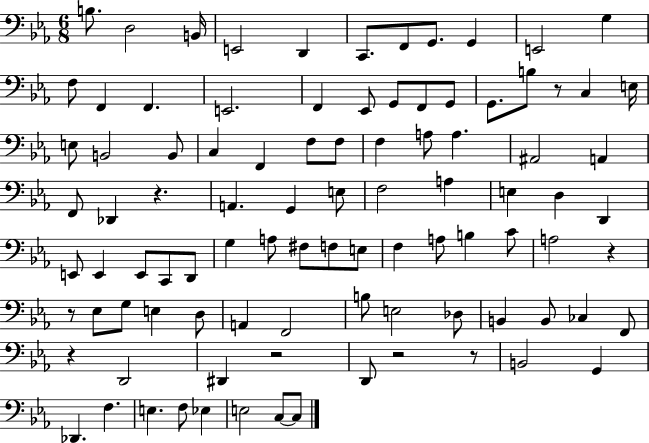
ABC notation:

X:1
T:
M:6/8
L:1/8
K:Eb clef=bass
=B,3/2 D,4 =B,,/2 | =E,,4 D,,2 | C,,3/2 F,, G,,3/2 G,,2 | =E,,4 G,2 |
F, F,,2 F,,3 | =E,,6 | F,,2 E,, G,, F,, G,, | G,,3/2 =B, z C,2 =E,/2 |
=E, =B,,4 =B,, | C,2 F,,2 F, F, | F,2 =A, =A,3 | ^A,,4 =A,,2 |
F,, _D,,2 z3 | =A,,3 G,,2 =E, | F,4 =A,2 | =E,2 D,2 D,,2 |
=E,, =E,,2 =E,, C,, D,, | G,2 =A, ^F, =F, =E, | F,2 =A, =B,2 C | =A,4 z2 |
z E, G, =E,2 D, | =A,,2 F,,4 | =B, =E,4 _D, | =B,,2 =B,, _C,2 F,, |
z2 D,,4 | ^D,,2 z4 | D,, z4 z | =B,,4 G,,2 |
_D,,3 F,3 | =E,3 F, _E,2 | =E,4 C,- C, |]